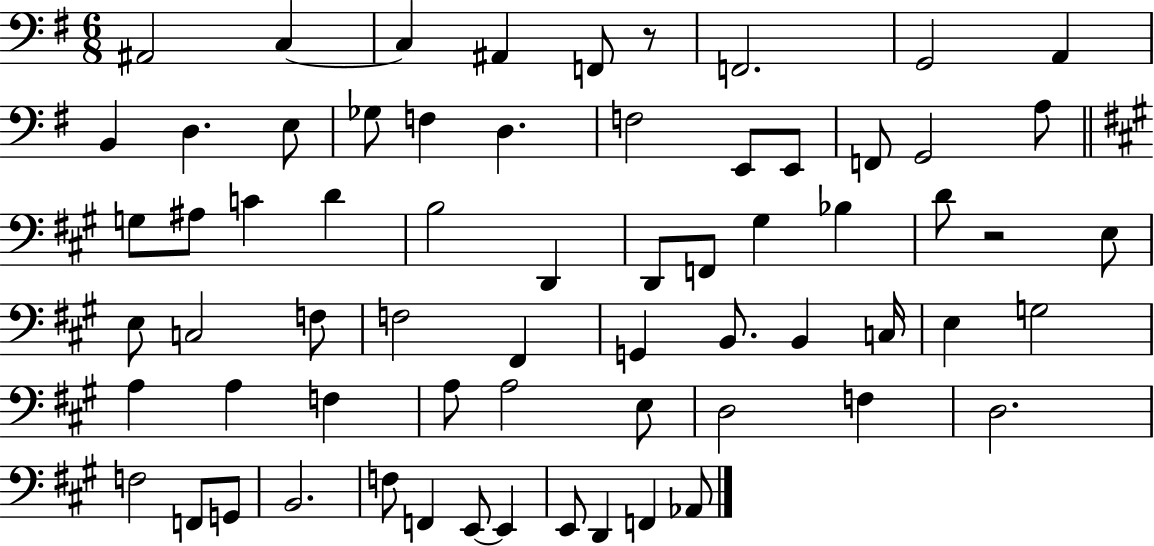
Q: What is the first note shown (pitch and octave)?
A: A#2